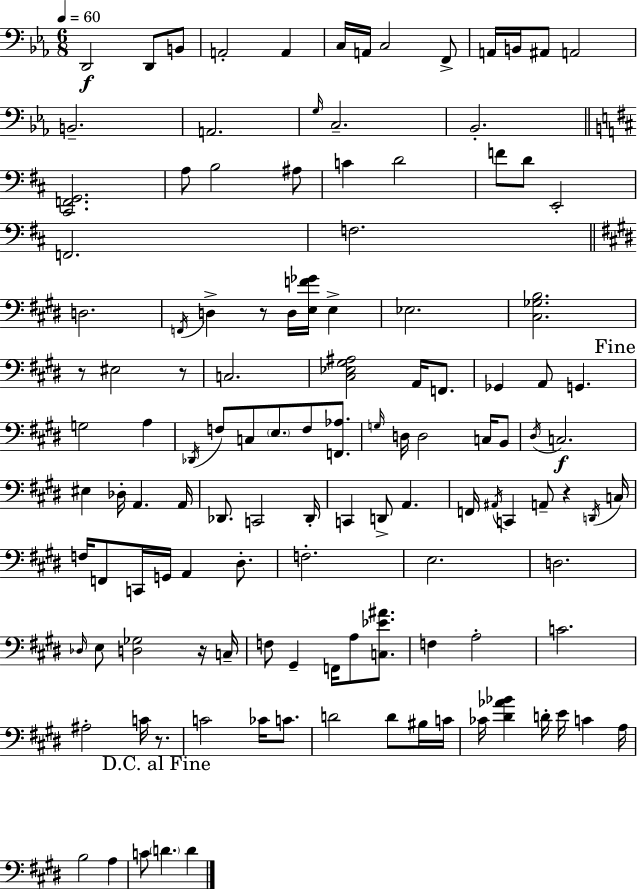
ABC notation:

X:1
T:
M:6/8
L:1/8
Q:1/4=60
K:Cm clef=bass
!f!D,,4 D,, =B,, | .=A,,4 =A,,2 | C,/2 =A,,/2 C,4 !accent!F,, | =A,,/2 =B,,/2 ^A,, =A,,4 |
!tenuto!=B,,6 | =A,,6 | {G,/2} !tenuto!C,6 | .B,,6 ||
K:D clef=bass
[C,,=F,,G,,]6 | A, B,4 ^A, | =C2 D4 | =F D .E,,4 |
=F,,6 | =F,6 ||
K:E clef=bass
=D,6 | {/=F,,/2} !accent!=D,2 z =D,/2 [E,=F_G]/2 !accent!E,2 | _E,6 | [C,_G,B,]6 |
z ^E,4 z | =C,6 | [C,_E,G,^A,]4 =A,,/2 =F,,3/2 | _G,,2 A,, =G,,3 "^Fine"|
=G,4 A,2 | {/_D,,/2} =F, =C, E,3/2 =F, [=F,,_A,]3/2 | {=G,/2} =D,/2 =D,4 =C,/2 B,, | {/D,/2} !f!=C,6 |
^E,2 ._D,/2 A,,3 A,,/2 | _D,,3/2 =C,,4 ._D,,/2 | =C,,2 !accent!=D,, A,,3 | =F,,/2 {/^A,,/2} =C,,2 !tenuto!=A,, z2 {/=D,,/2} =C,/2 |
=F,/2 =F,, =C,,/2 =G,,/2 A,,2 .D,3/2 | .=F,6 | E,6 | =D,6 |
{_D,/2} E, [=D,_G,]4 z/2 !tenuto!=C,/2 | =F, !tenuto!G,,2 =F,,/2 A, [=C,_E^A]3/2 | =F,2 .A,4 | =C6 |
.^A,4 =C/2 z3/2 | =C4 _C/2 =C3/2 | =D4 =D ^B,/2 =C/2 | _C/2 [D_A_B]2 .=D/2 E/2 =C2 =A,/2 |
B,4 A,2 | =C =D3 =D2 "^D.C. al Fine"|]